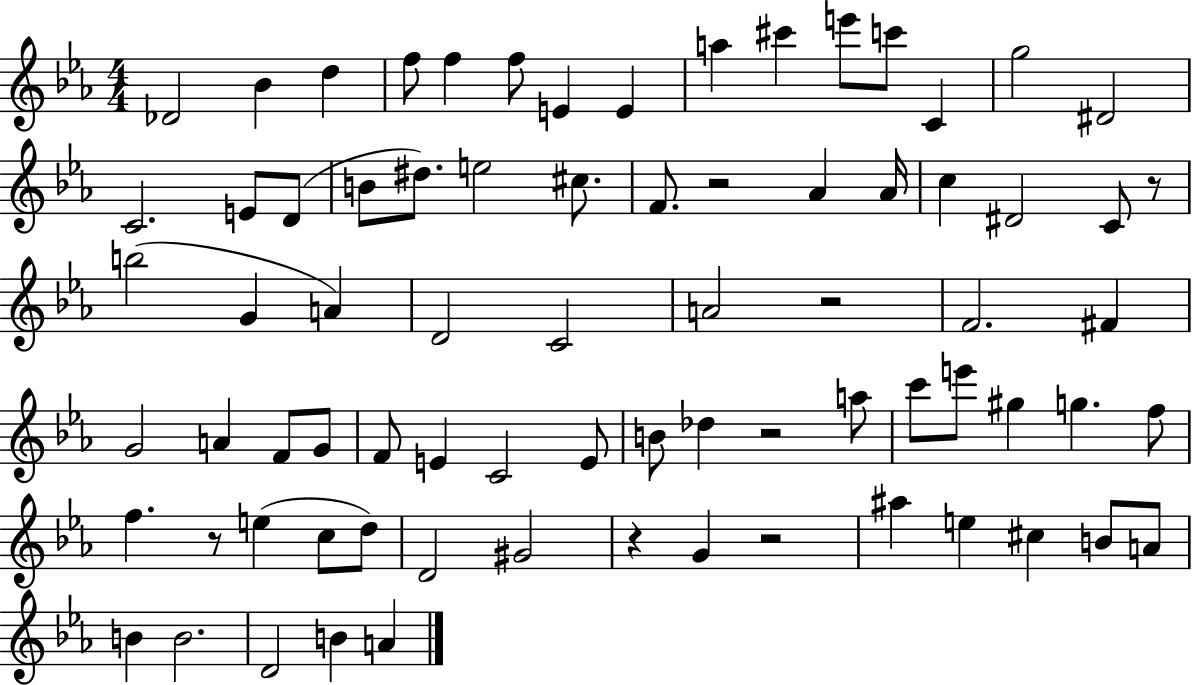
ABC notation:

X:1
T:
M:4/4
L:1/8
K:Eb
_D4 B2 =d2 | f f2 f =E2 =E2 | =a2 ^c'2 =e' =c' =C2 | g4 ^D4 |
C6 =E (D | =B ^d3/2) =e4 ^c3/2 | F3/2 z4 A2 A/2 | c2 ^D4 C z |
(=b4 G2 =A2) | D4 C4 | =A4 z4 | F6 ^F2 |
G4 =A2 F G | F =E2 C4 =E | =B _d2 z4 =a | c' =e' ^g2 =g3 f |
f3 z (=e2 c d) | D4 ^G4 | z2 G2 z4 | ^a2 =e2 ^c2 =B =A |
=B2 =B6 | D4 =B2 =A2 |]